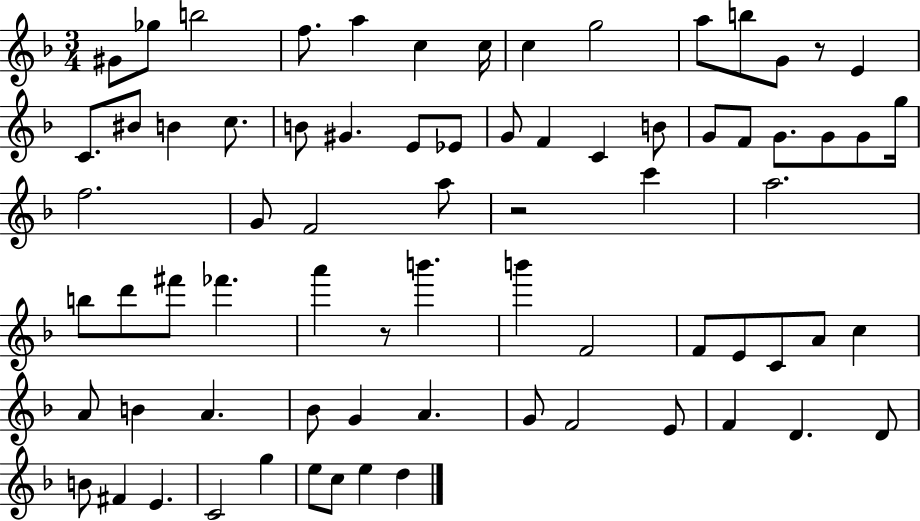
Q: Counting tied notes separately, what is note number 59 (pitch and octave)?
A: E4